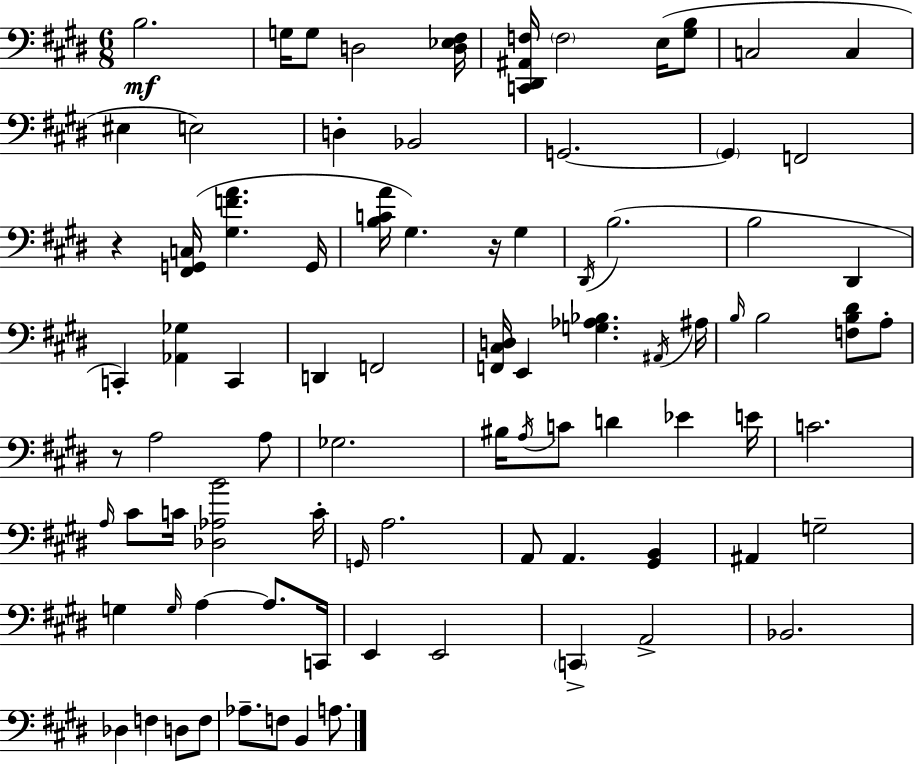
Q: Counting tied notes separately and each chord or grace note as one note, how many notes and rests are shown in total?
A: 85